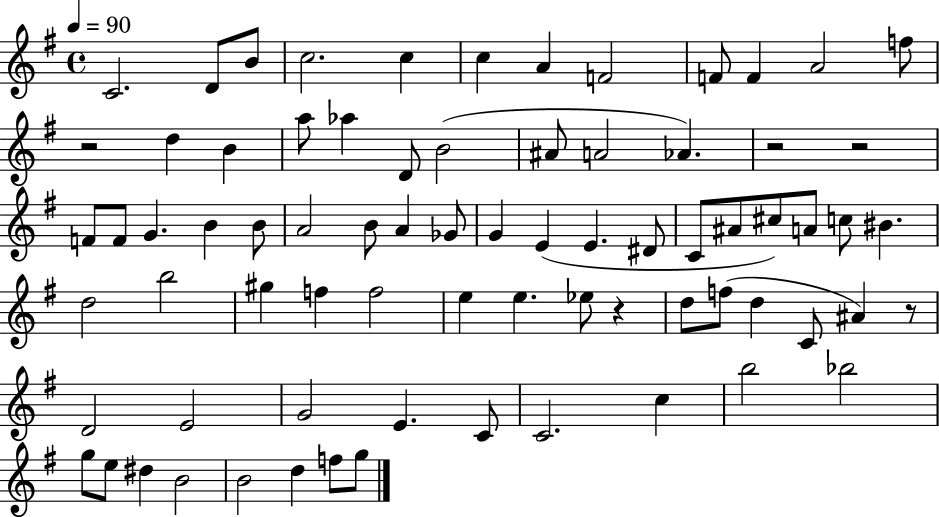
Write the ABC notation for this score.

X:1
T:
M:C
L:1/8
Q:1/4=90
K:G
C6 D B | c6 c2 | c2 A2 =F4 | =F =F2 A4 =f |
z4 d2 B2 | a _a2 D (B4 | ^A =A4 _A3) | z4 z4 |
=F =F G3 B2 B | A4 B A2 _G | G2 (E2 E3 ^D | C ^A ^c) =A =c ^B3 |
d4 b4 | ^g2 =f2 =f4 | e2 e3 _e z2 | d (=f d2 C ^A2) z |
D4 E4 | G4 E3 C | C6 c2 | b4 _b4 |
g e ^d2 B4 | B4 d2 =f g |]